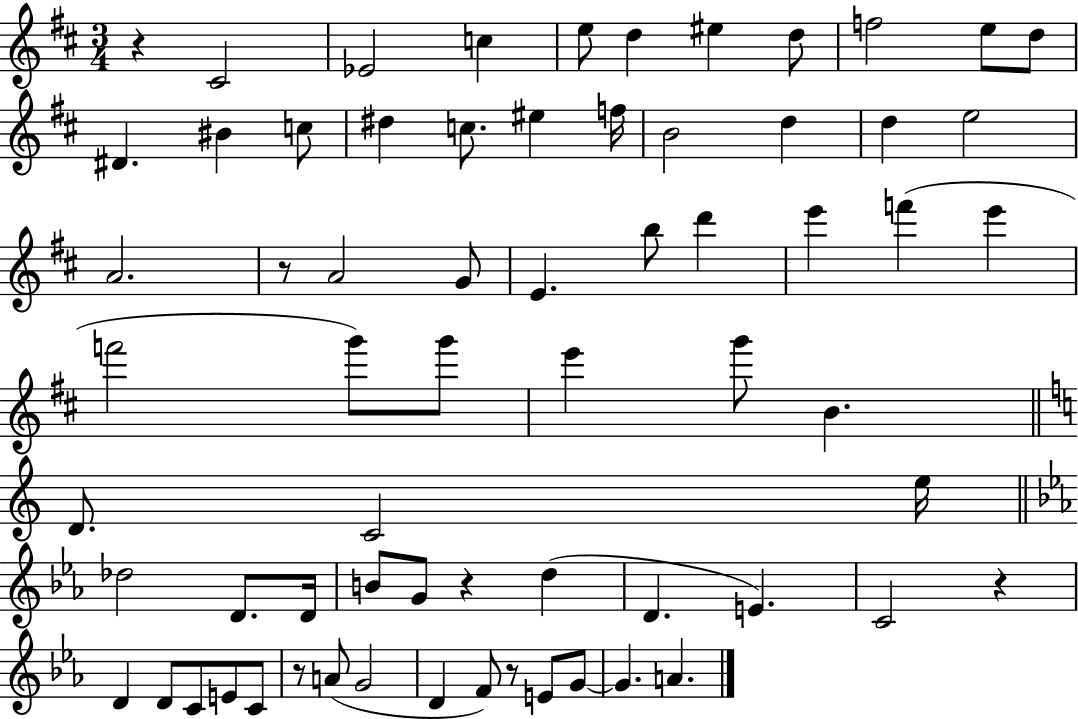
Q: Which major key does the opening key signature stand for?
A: D major